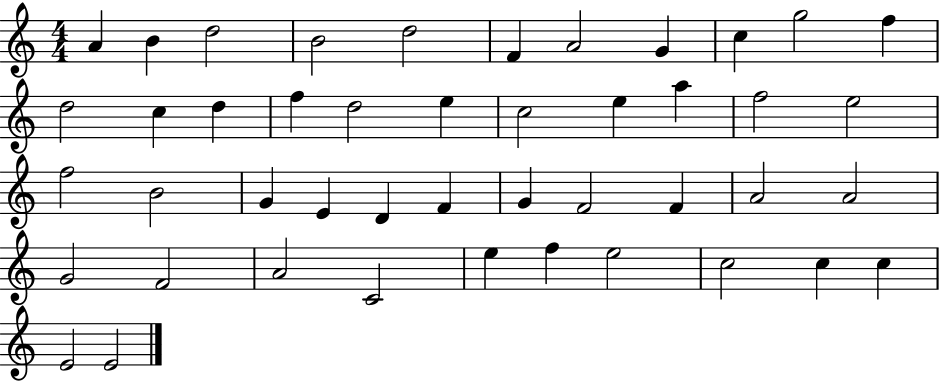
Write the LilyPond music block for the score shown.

{
  \clef treble
  \numericTimeSignature
  \time 4/4
  \key c \major
  a'4 b'4 d''2 | b'2 d''2 | f'4 a'2 g'4 | c''4 g''2 f''4 | \break d''2 c''4 d''4 | f''4 d''2 e''4 | c''2 e''4 a''4 | f''2 e''2 | \break f''2 b'2 | g'4 e'4 d'4 f'4 | g'4 f'2 f'4 | a'2 a'2 | \break g'2 f'2 | a'2 c'2 | e''4 f''4 e''2 | c''2 c''4 c''4 | \break e'2 e'2 | \bar "|."
}